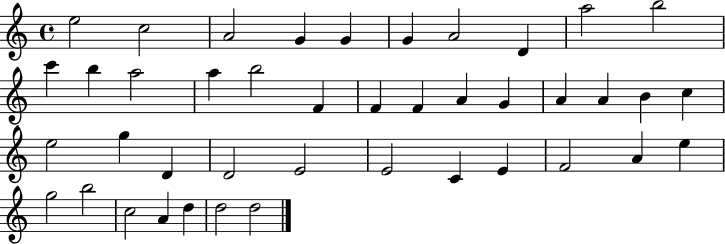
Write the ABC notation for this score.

X:1
T:
M:C
L:1/8
K:C
e4 c4 | A4 G2 G2 | G2 A4 D2 | a4 b4 |
c'2 b2 a4 | a2 b4 F2 | F2 F2 A2 G2 | A2 A2 B2 c2 |
e4 g2 D2 | D4 E4 | E4 C2 E2 | F4 A2 e2 |
g4 b4 | c4 A2 d2 | d4 d4 |]